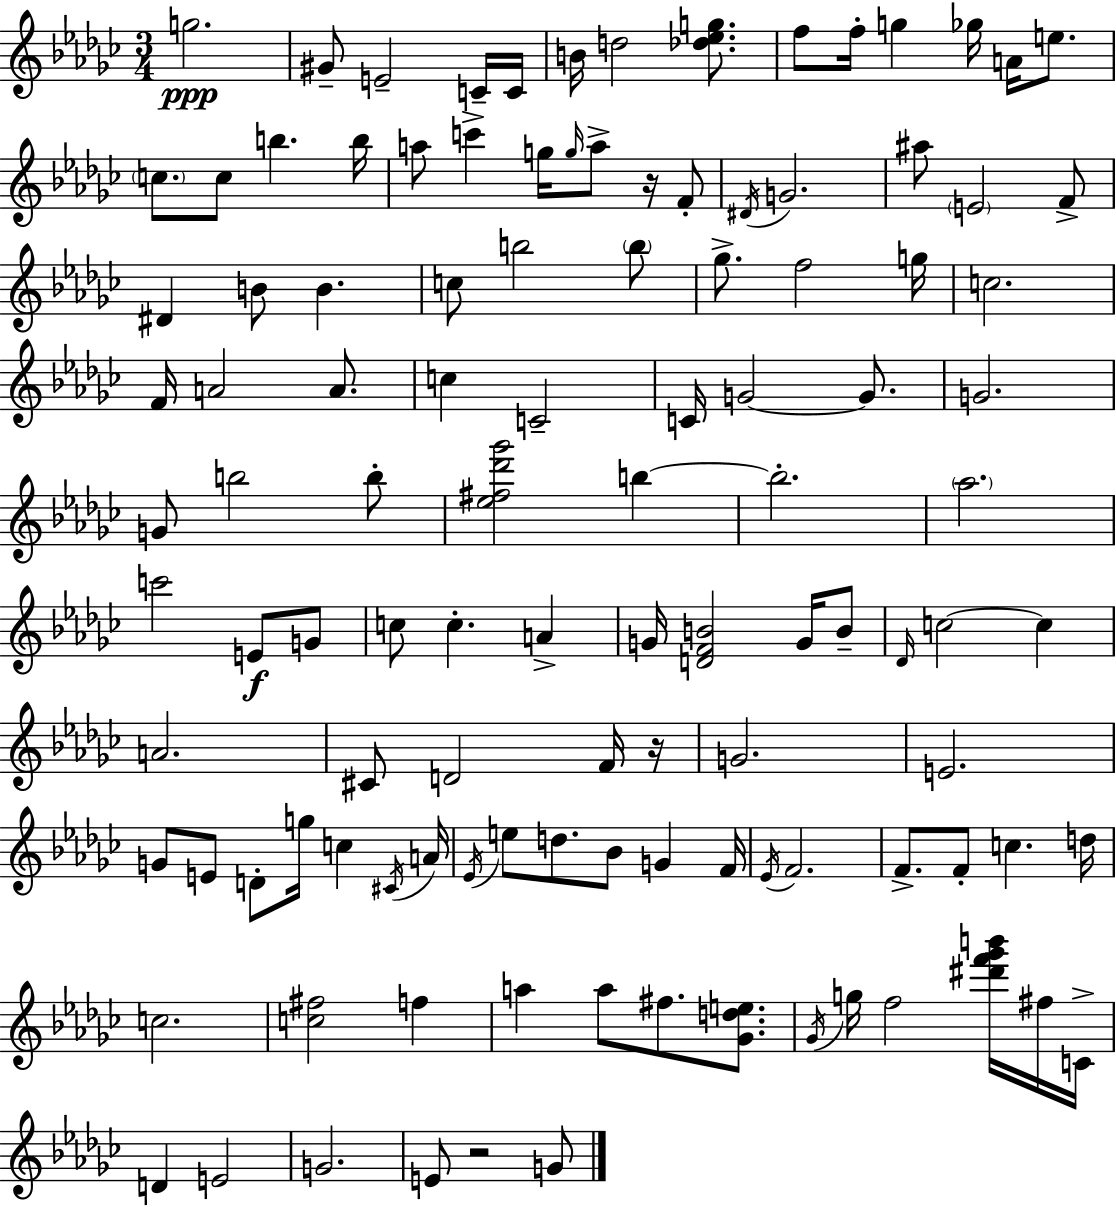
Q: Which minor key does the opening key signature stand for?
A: Eb minor